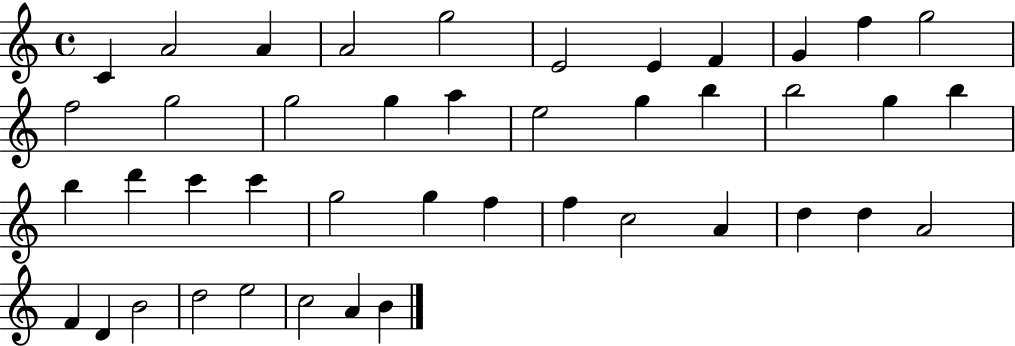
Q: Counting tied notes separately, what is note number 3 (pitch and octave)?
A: A4